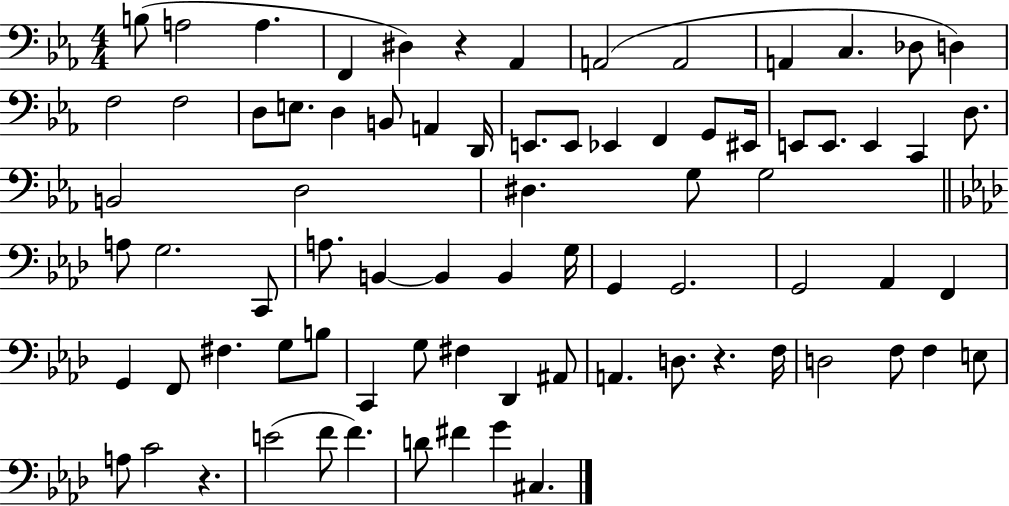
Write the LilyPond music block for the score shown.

{
  \clef bass
  \numericTimeSignature
  \time 4/4
  \key ees \major
  b8( a2 a4. | f,4 dis4) r4 aes,4 | a,2( a,2 | a,4 c4. des8 d4) | \break f2 f2 | d8 e8. d4 b,8 a,4 d,16 | e,8. e,8 ees,4 f,4 g,8 eis,16 | e,8 e,8. e,4 c,4 d8. | \break b,2 d2 | dis4. g8 g2 | \bar "||" \break \key aes \major a8 g2. c,8 | a8. b,4~ b,4 b,4 g16 | g,4 g,2. | g,2 aes,4 f,4 | \break g,4 f,8 fis4. g8 b8 | c,4 g8 fis4 des,4 ais,8 | a,4. d8. r4. f16 | d2 f8 f4 e8 | \break a8 c'2 r4. | e'2( f'8 f'4.) | d'8 fis'4 g'4 cis4. | \bar "|."
}